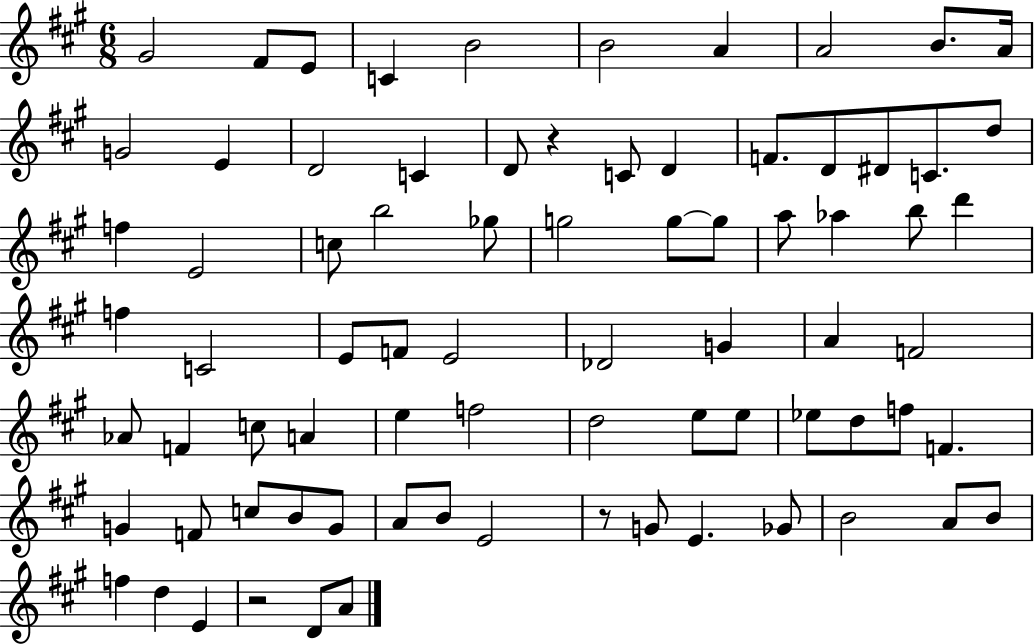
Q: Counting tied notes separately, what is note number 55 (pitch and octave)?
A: F5